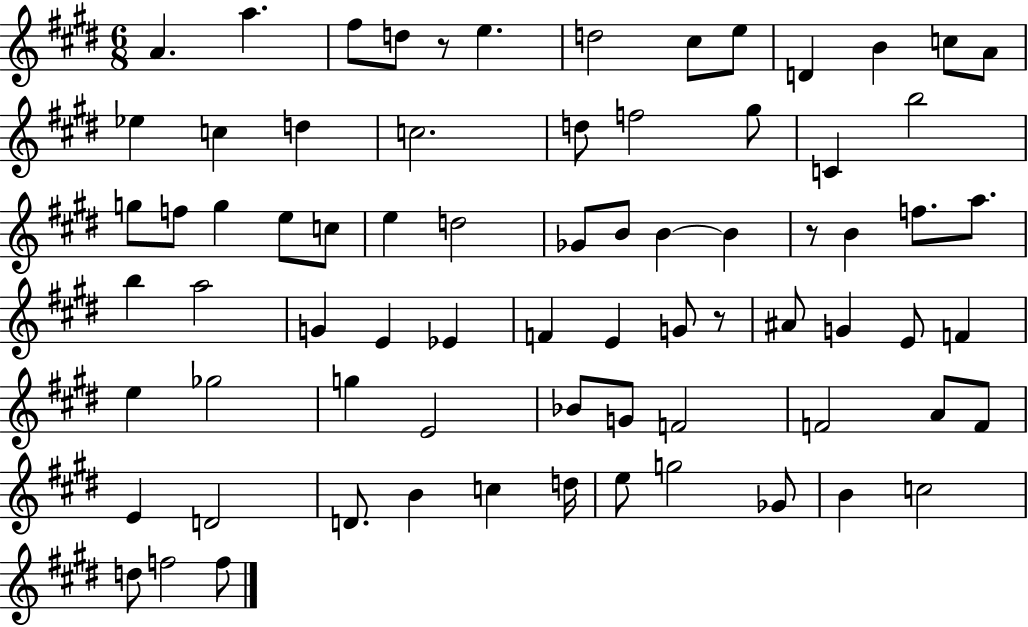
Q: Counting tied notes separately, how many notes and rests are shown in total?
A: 74